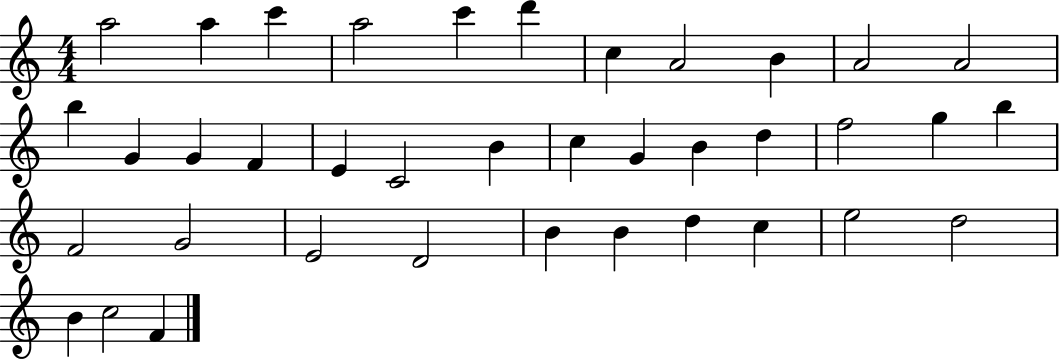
A5/h A5/q C6/q A5/h C6/q D6/q C5/q A4/h B4/q A4/h A4/h B5/q G4/q G4/q F4/q E4/q C4/h B4/q C5/q G4/q B4/q D5/q F5/h G5/q B5/q F4/h G4/h E4/h D4/h B4/q B4/q D5/q C5/q E5/h D5/h B4/q C5/h F4/q